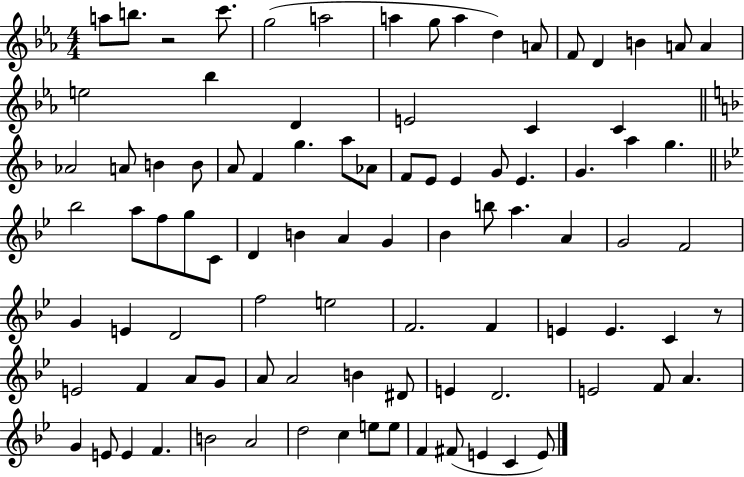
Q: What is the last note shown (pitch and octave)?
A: E4